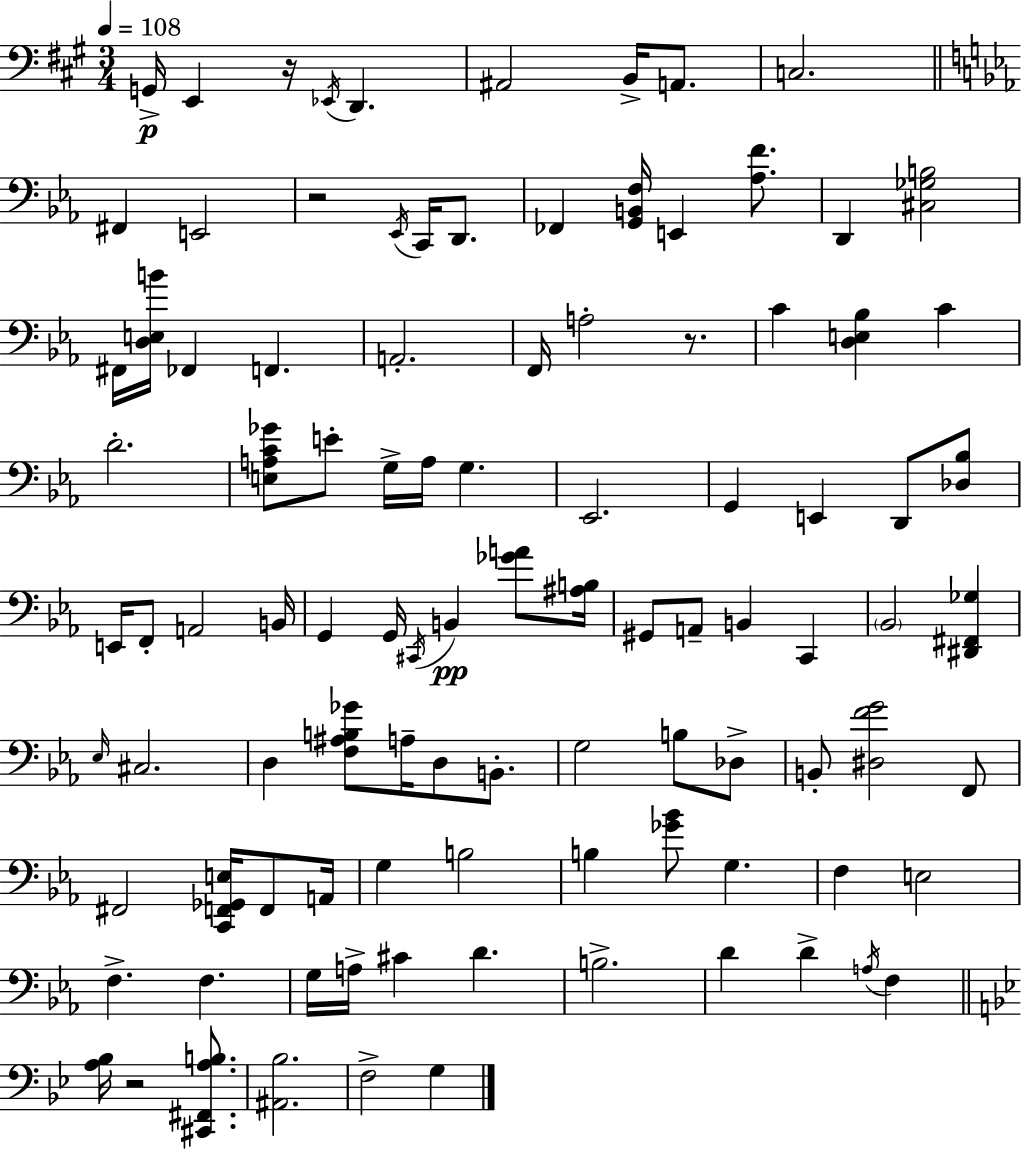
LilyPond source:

{
  \clef bass
  \numericTimeSignature
  \time 3/4
  \key a \major
  \tempo 4 = 108
  g,16->\p e,4 r16 \acciaccatura { ees,16 } d,4. | ais,2 b,16-> a,8. | c2. | \bar "||" \break \key ees \major fis,4 e,2 | r2 \acciaccatura { ees,16 } c,16 d,8. | fes,4 <g, b, f>16 e,4 <aes f'>8. | d,4 <cis ges b>2 | \break fis,16 <d e b'>16 fes,4 f,4. | a,2.-. | f,16 a2-. r8. | c'4 <d e bes>4 c'4 | \break d'2.-. | <e a c' ges'>8 e'8-. g16-> a16 g4. | ees,2. | g,4 e,4 d,8 <des bes>8 | \break e,16 f,8-. a,2 b,16 | g,4 g,16 \acciaccatura { cis,16 } b,4\pp <ges' a'>8 <ais b>16 | gis,8 a,8-- b,4 c,4 | \parenthesize bes,2 <dis, fis, ges>4 | \break \grace { ees16 } cis2. | d4 <f ais b ges'>8 a16-- d8 b,8.-. | g2 b8 des8-> | b,8-. <dis f' g'>2 f,8 | \break fis,2 <c, f, ges, e>16 f,8 a,16 | g4 b2 | b4 <ges' bes'>8 g4. | f4 e2 | \break f4.-> f4. | g16 a16-> cis'4 d'4. | b2.-> | d'4 d'4-> \acciaccatura { a16 } f4 | \break \bar "||" \break \key bes \major <a bes>16 r2 <cis, fis, a b>8. | <ais, bes>2. | f2-> g4 | \bar "|."
}